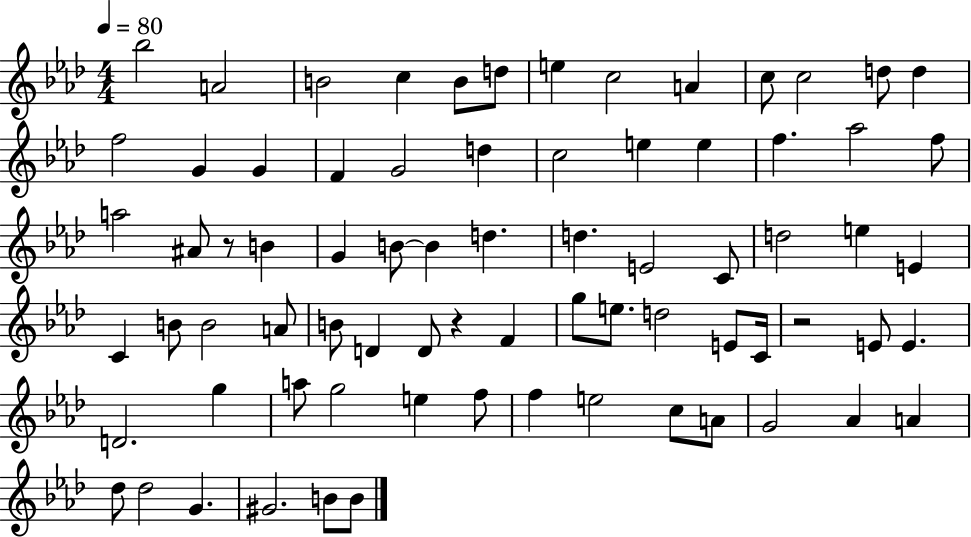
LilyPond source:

{
  \clef treble
  \numericTimeSignature
  \time 4/4
  \key aes \major
  \tempo 4 = 80
  bes''2 a'2 | b'2 c''4 b'8 d''8 | e''4 c''2 a'4 | c''8 c''2 d''8 d''4 | \break f''2 g'4 g'4 | f'4 g'2 d''4 | c''2 e''4 e''4 | f''4. aes''2 f''8 | \break a''2 ais'8 r8 b'4 | g'4 b'8~ b'4 d''4. | d''4. e'2 c'8 | d''2 e''4 e'4 | \break c'4 b'8 b'2 a'8 | b'8 d'4 d'8 r4 f'4 | g''8 e''8. d''2 e'8 c'16 | r2 e'8 e'4. | \break d'2. g''4 | a''8 g''2 e''4 f''8 | f''4 e''2 c''8 a'8 | g'2 aes'4 a'4 | \break des''8 des''2 g'4. | gis'2. b'8 b'8 | \bar "|."
}